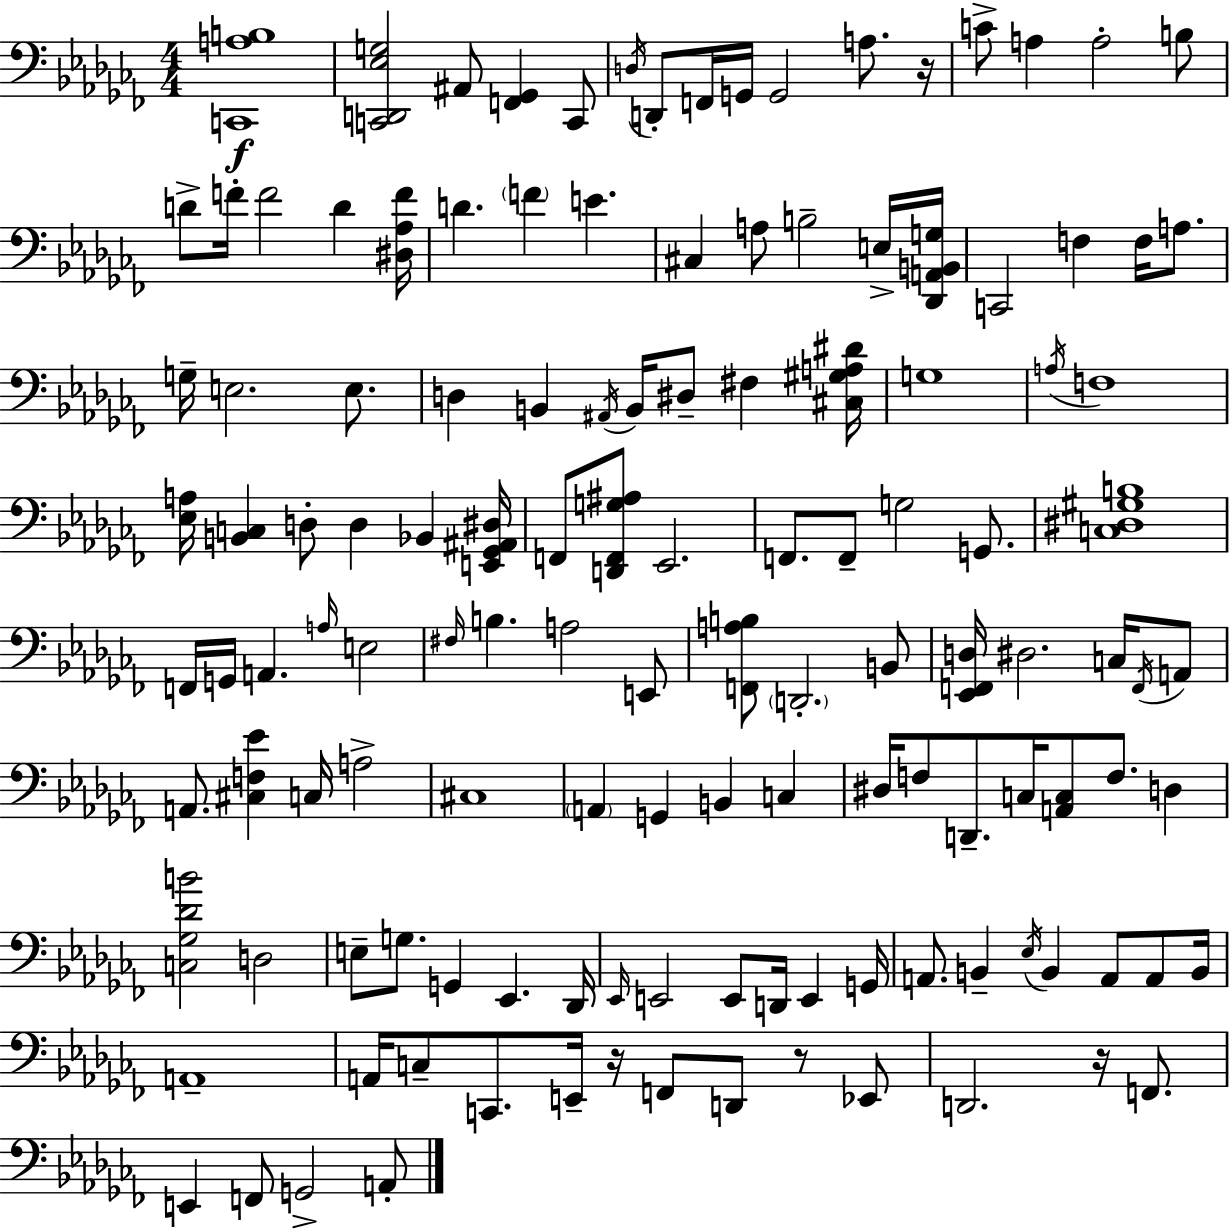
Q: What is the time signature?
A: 4/4